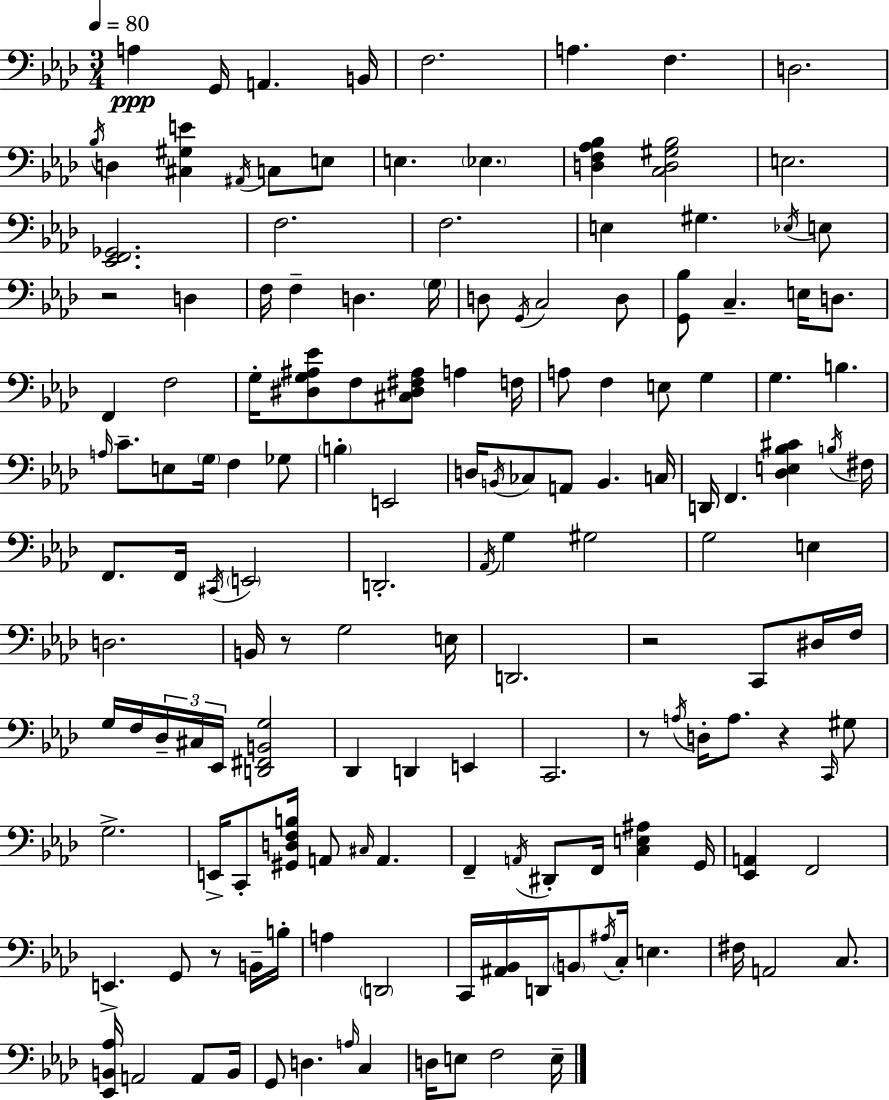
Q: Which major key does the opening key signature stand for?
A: Ab major